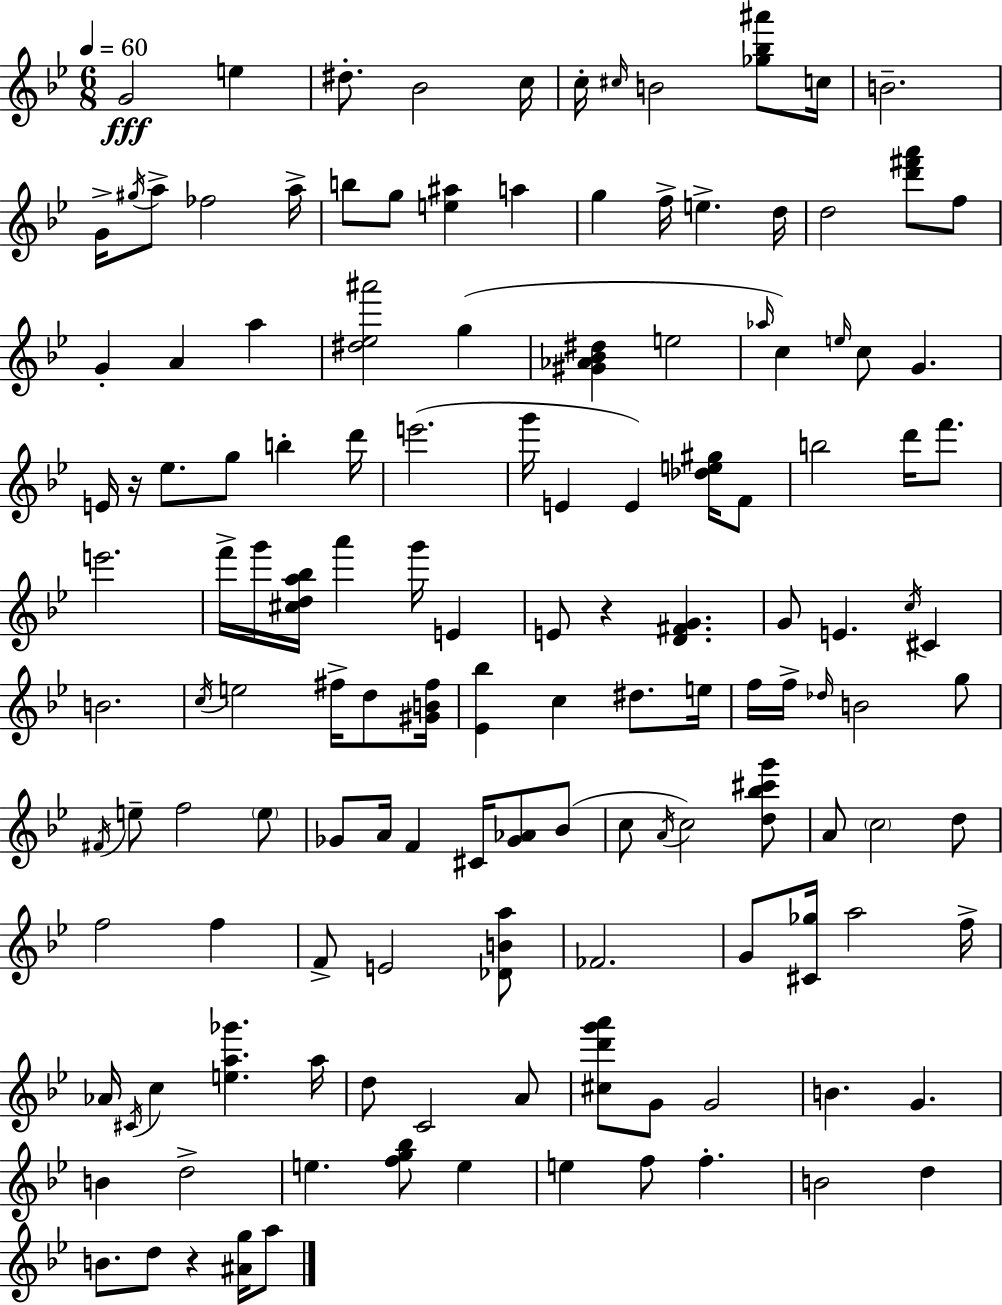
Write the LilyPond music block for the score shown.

{
  \clef treble
  \numericTimeSignature
  \time 6/8
  \key bes \major
  \tempo 4 = 60
  g'2\fff e''4 | dis''8.-. bes'2 c''16 | c''16-. \grace { cis''16 } b'2 <ges'' bes'' ais'''>8 c''16 | b'2.-- | \break g'16-> \acciaccatura { gis''16 } a''8-> fes''2 a''16-> | b''8 g''8 <e'' ais''>4 a''4 | g''4 f''16-> e''4.-> d''16 | d''2 <d''' fis''' a'''>8 f''8 | \break g'4-. a'4 a''4 | <dis'' ees'' ais'''>2 g''4( | <gis' aes' bes' dis''>4 e''2 | \grace { aes''16 }) c''4 \grace { e''16 } c''8 g'4. | \break e'16 r16 ees''8. g''8 b''4-. d'''16 | e'''2.( | g'''16 e'4 e'4) <des'' e'' gis''>16 f'8 | b''2 d'''16 f'''8. | \break e'''2. | f'''16-> g'''16 <cis'' d'' a'' bes''>16 a'''4 g'''16 e'4 | e'8 r4 <d' fis' g'>4. | g'8 e'4. \acciaccatura { c''16 } cis'4 | \break b'2. | \acciaccatura { c''16 } e''2 fis''16-> d''8 <gis' b' fis''>16 | <ees' bes''>4 c''4 dis''8. e''16 | f''16 f''16-> \grace { des''16 } b'2 g''8 | \break \acciaccatura { fis'16 } e''8-- f''2 \parenthesize e''8 | ges'8 a'16 f'4 cis'16 <ges' aes'>8 bes'8( | c''8 \acciaccatura { a'16 }) c''2 <d'' bes'' cis''' g'''>8 | a'8 \parenthesize c''2 d''8 | \break f''2 f''4 | f'8-> e'2 <des' b' a''>8 | fes'2. | g'8 <cis' ges''>16 a''2 f''16-> | \break aes'16 \acciaccatura { cis'16 } c''4 <e'' a'' ges'''>4. a''16 | d''8 c'2 a'8 | <cis'' d''' g''' a'''>8 g'8 g'2 | b'4. g'4. | \break b'4 d''2-> | e''4. <f'' g'' bes''>8 e''4 | e''4 f''8 f''4.-. | b'2 d''4 | \break b'8. d''8 r4 <ais' g''>16 a''8 | \bar "|."
}